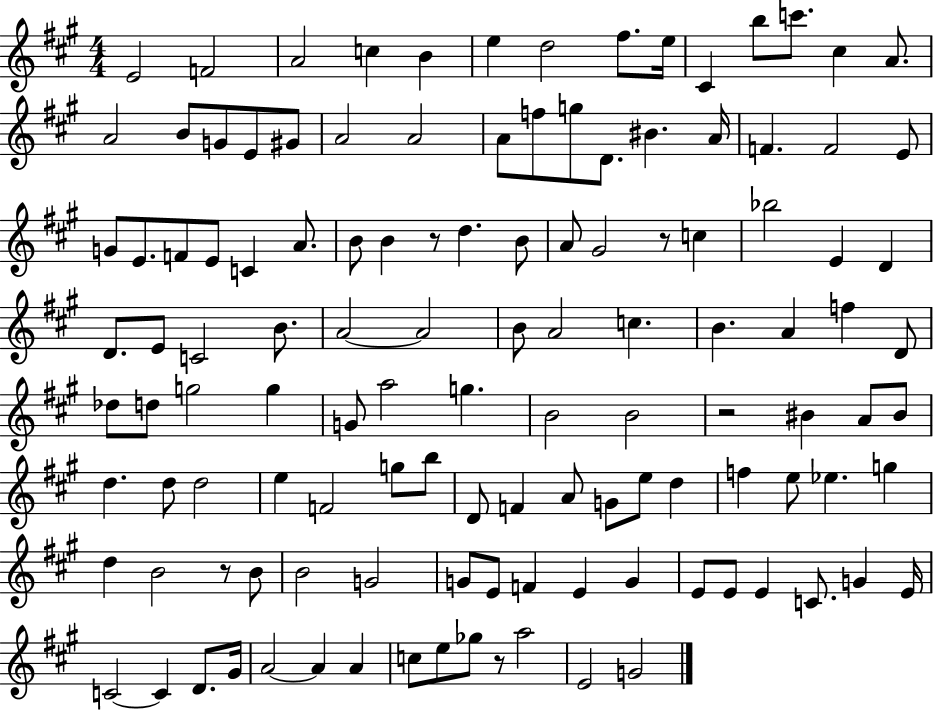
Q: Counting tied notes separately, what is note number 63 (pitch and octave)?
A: G5